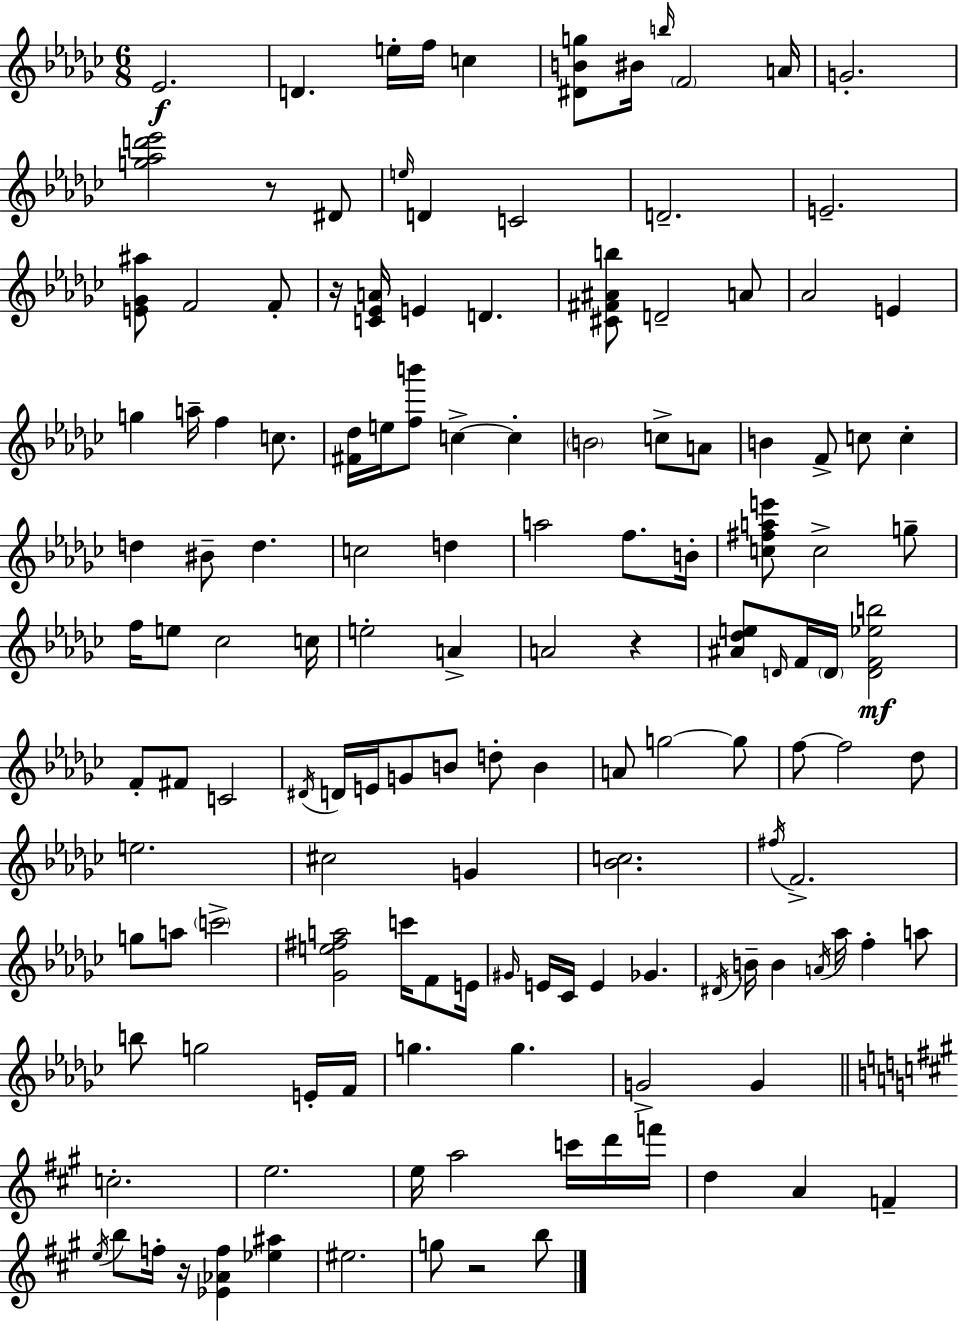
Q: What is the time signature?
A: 6/8